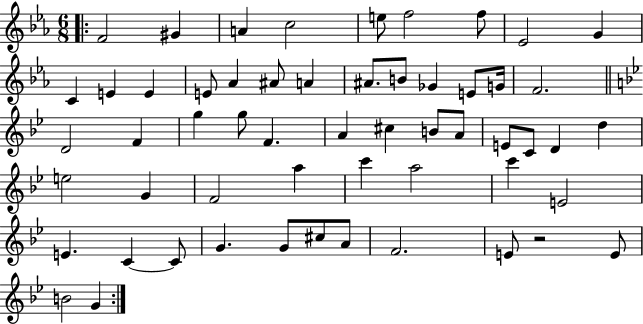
F4/h G#4/q A4/q C5/h E5/e F5/h F5/e Eb4/h G4/q C4/q E4/q E4/q E4/e Ab4/q A#4/e A4/q A#4/e. B4/e Gb4/q E4/e G4/s F4/h. D4/h F4/q G5/q G5/e F4/q. A4/q C#5/q B4/e A4/e E4/e C4/e D4/q D5/q E5/h G4/q F4/h A5/q C6/q A5/h C6/q E4/h E4/q. C4/q C4/e G4/q. G4/e C#5/e A4/e F4/h. E4/e R/h E4/e B4/h G4/q